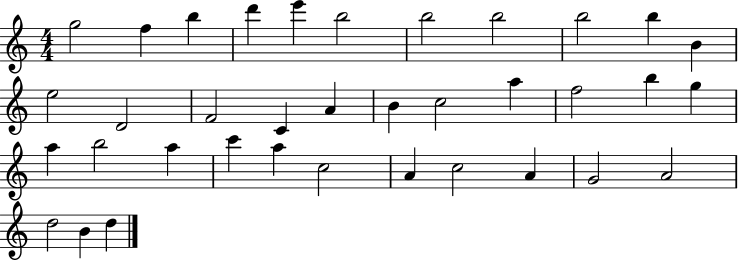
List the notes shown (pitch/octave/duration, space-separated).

G5/h F5/q B5/q D6/q E6/q B5/h B5/h B5/h B5/h B5/q B4/q E5/h D4/h F4/h C4/q A4/q B4/q C5/h A5/q F5/h B5/q G5/q A5/q B5/h A5/q C6/q A5/q C5/h A4/q C5/h A4/q G4/h A4/h D5/h B4/q D5/q